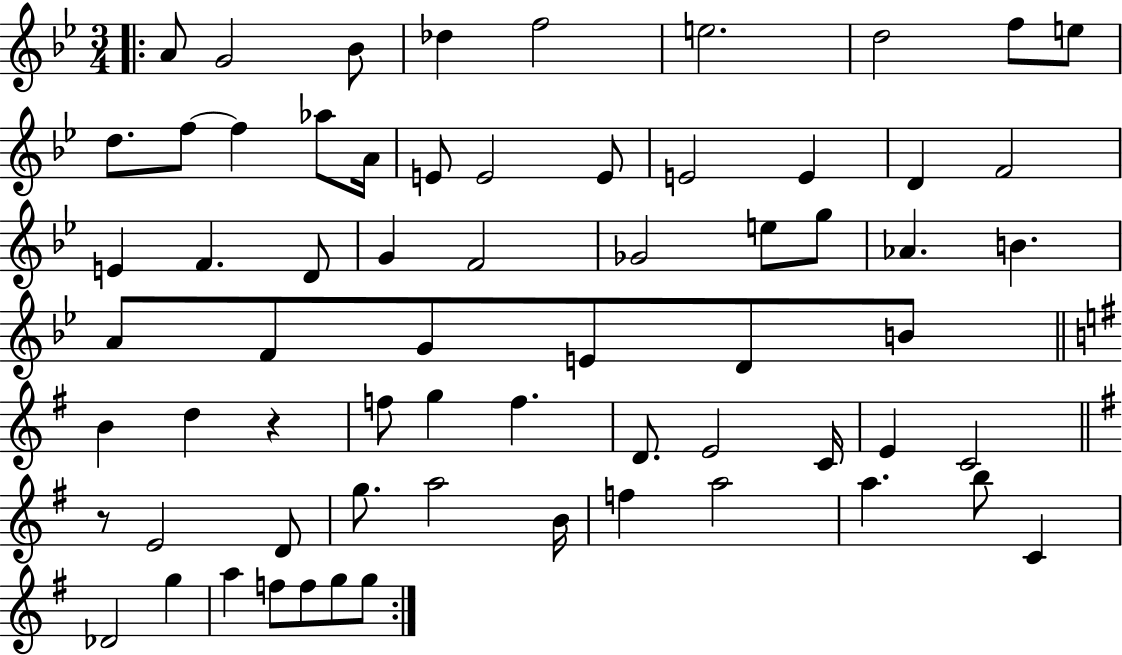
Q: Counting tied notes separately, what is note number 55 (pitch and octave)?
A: A5